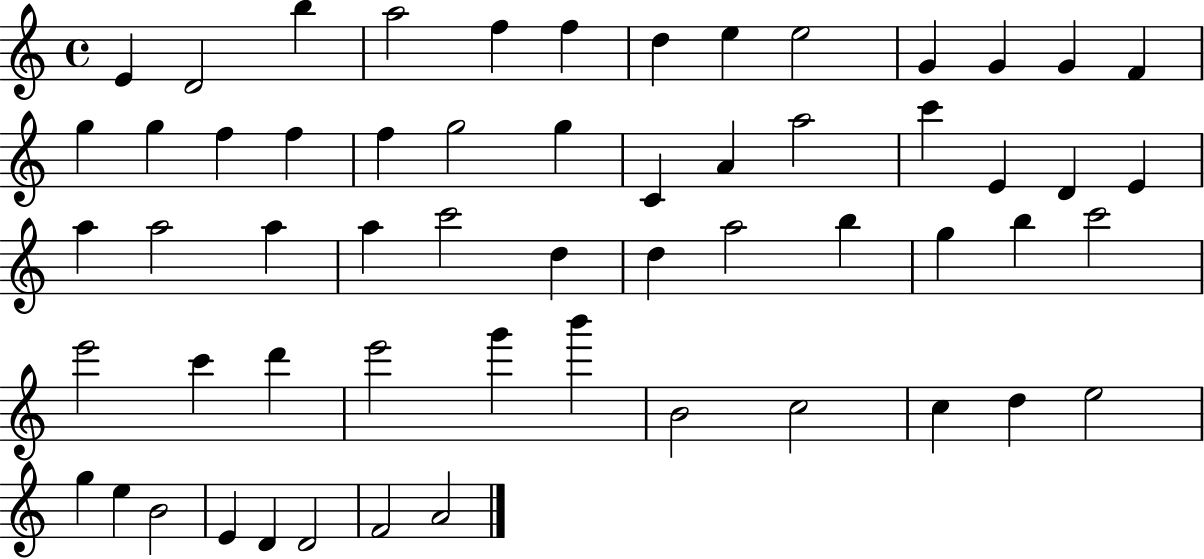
{
  \clef treble
  \time 4/4
  \defaultTimeSignature
  \key c \major
  e'4 d'2 b''4 | a''2 f''4 f''4 | d''4 e''4 e''2 | g'4 g'4 g'4 f'4 | \break g''4 g''4 f''4 f''4 | f''4 g''2 g''4 | c'4 a'4 a''2 | c'''4 e'4 d'4 e'4 | \break a''4 a''2 a''4 | a''4 c'''2 d''4 | d''4 a''2 b''4 | g''4 b''4 c'''2 | \break e'''2 c'''4 d'''4 | e'''2 g'''4 b'''4 | b'2 c''2 | c''4 d''4 e''2 | \break g''4 e''4 b'2 | e'4 d'4 d'2 | f'2 a'2 | \bar "|."
}